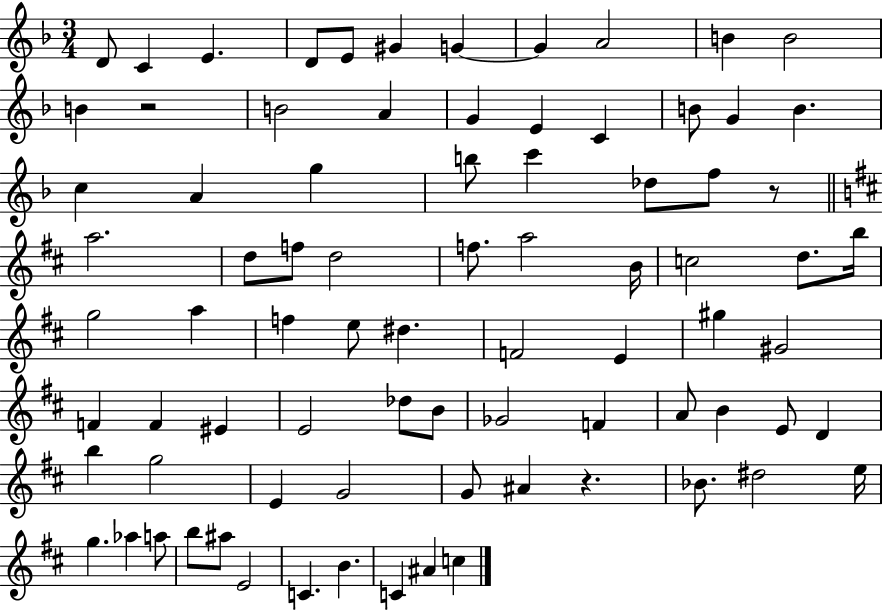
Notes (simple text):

D4/e C4/q E4/q. D4/e E4/e G#4/q G4/q G4/q A4/h B4/q B4/h B4/q R/h B4/h A4/q G4/q E4/q C4/q B4/e G4/q B4/q. C5/q A4/q G5/q B5/e C6/q Db5/e F5/e R/e A5/h. D5/e F5/e D5/h F5/e. A5/h B4/s C5/h D5/e. B5/s G5/h A5/q F5/q E5/e D#5/q. F4/h E4/q G#5/q G#4/h F4/q F4/q E#4/q E4/h Db5/e B4/e Gb4/h F4/q A4/e B4/q E4/e D4/q B5/q G5/h E4/q G4/h G4/e A#4/q R/q. Bb4/e. D#5/h E5/s G5/q. Ab5/q A5/e B5/e A#5/e E4/h C4/q. B4/q. C4/q A#4/q C5/q